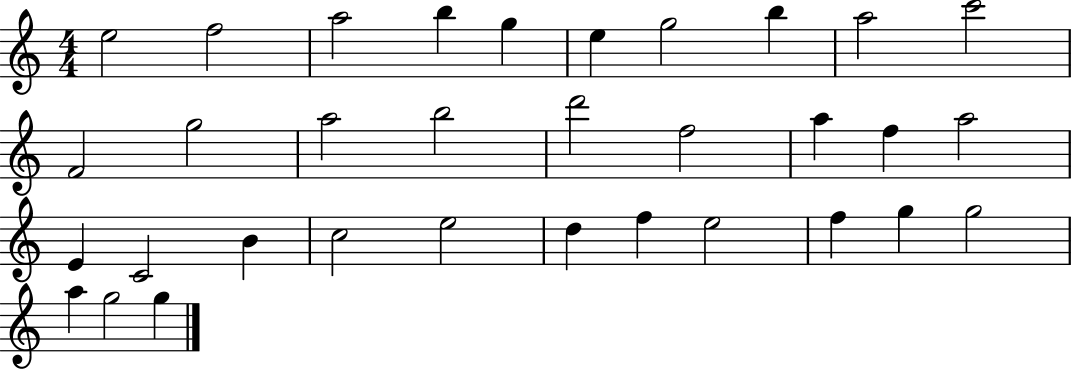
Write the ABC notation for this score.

X:1
T:
M:4/4
L:1/8
K:C
e4 f4 | a4 b2 g2 | e2 g4 b2 | a4 c'4 |
F4 g4 | a4 b4 | d'4 f4 | a2 f2 a4 |
E2 C4 B2 | c4 e4 | d2 f2 e4 | f2 g2 g4 |
a2 g4 g2 |]